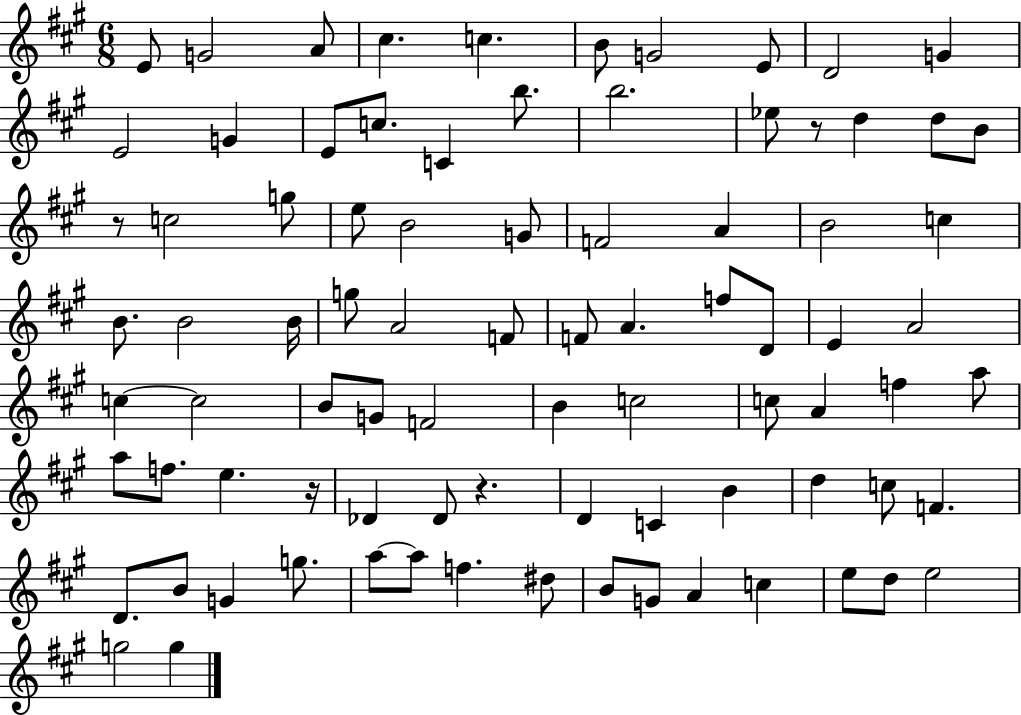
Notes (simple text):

E4/e G4/h A4/e C#5/q. C5/q. B4/e G4/h E4/e D4/h G4/q E4/h G4/q E4/e C5/e. C4/q B5/e. B5/h. Eb5/e R/e D5/q D5/e B4/e R/e C5/h G5/e E5/e B4/h G4/e F4/h A4/q B4/h C5/q B4/e. B4/h B4/s G5/e A4/h F4/e F4/e A4/q. F5/e D4/e E4/q A4/h C5/q C5/h B4/e G4/e F4/h B4/q C5/h C5/e A4/q F5/q A5/e A5/e F5/e. E5/q. R/s Db4/q Db4/e R/q. D4/q C4/q B4/q D5/q C5/e F4/q. D4/e. B4/e G4/q G5/e. A5/e A5/e F5/q. D#5/e B4/e G4/e A4/q C5/q E5/e D5/e E5/h G5/h G5/q